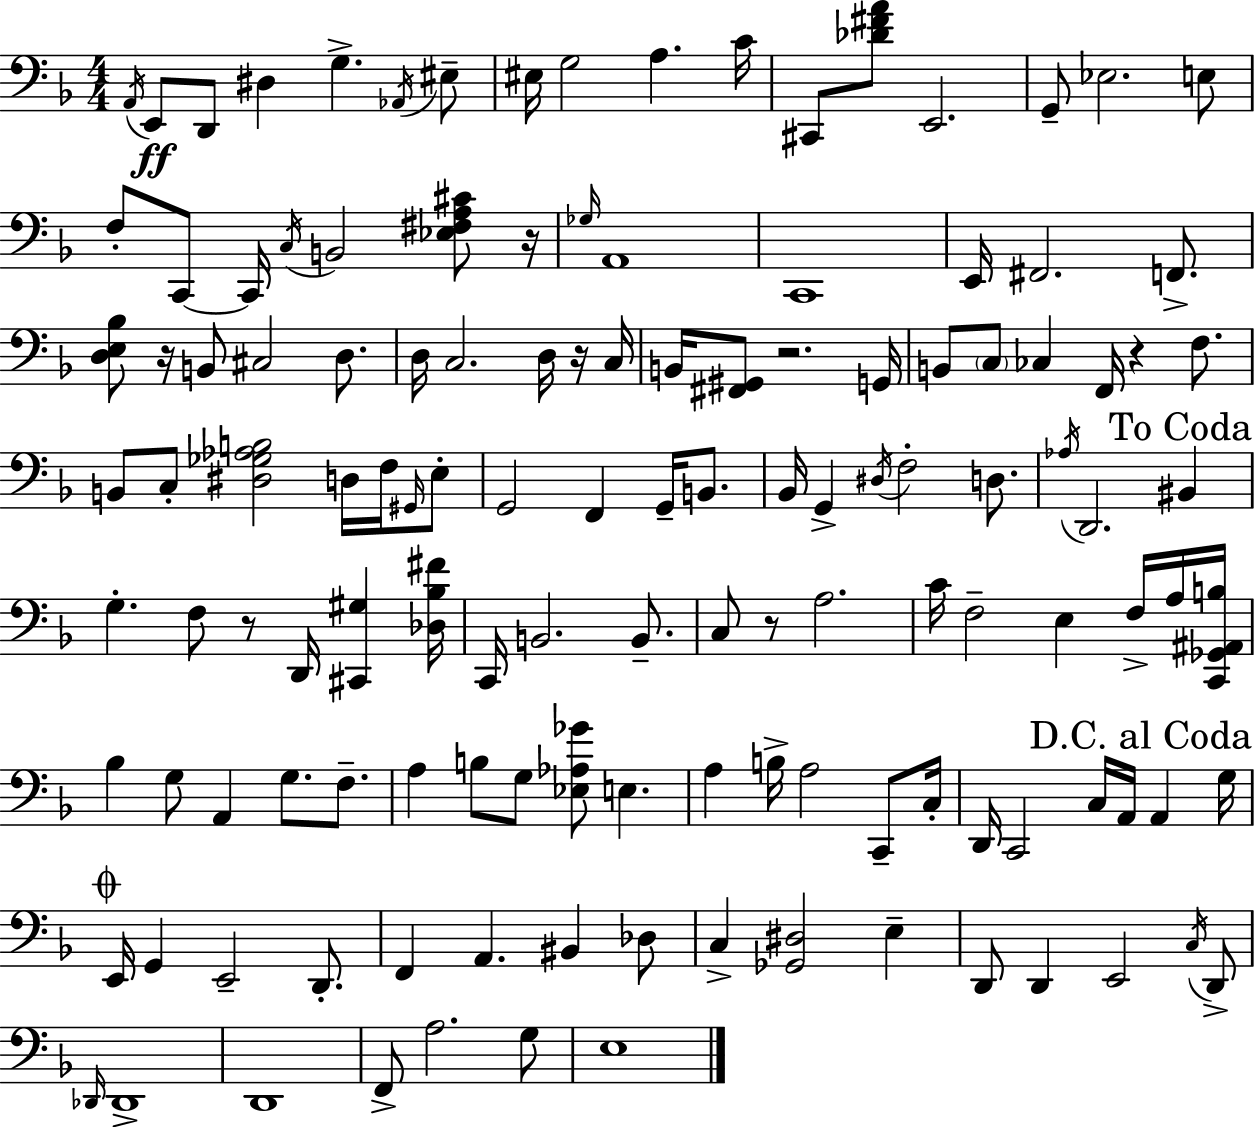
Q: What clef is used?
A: bass